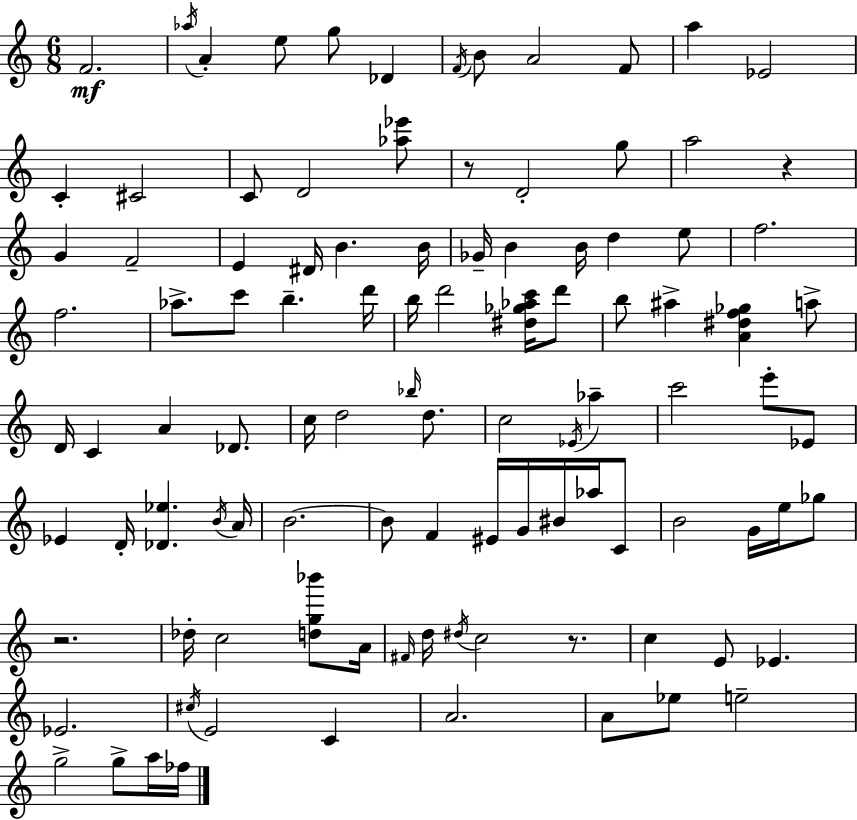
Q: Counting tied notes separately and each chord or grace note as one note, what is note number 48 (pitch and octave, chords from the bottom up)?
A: A4